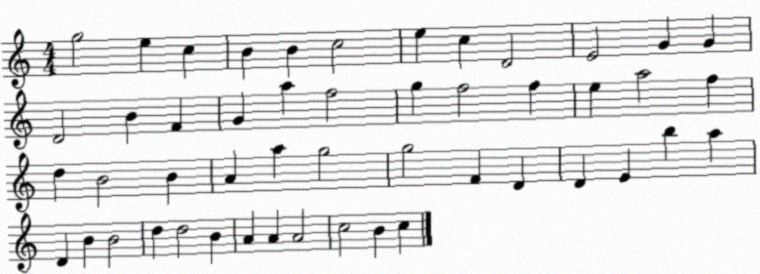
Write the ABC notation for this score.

X:1
T:
M:4/4
L:1/8
K:C
g4 e2 c2 | B2 B2 c4 | e2 c2 D4 | E4 G2 G2 |
D4 B2 F2 | G2 a2 f4 | g2 f4 f2 | e2 a4 f2 |
d2 B4 B2 | A2 a2 g4 | g4 F2 D2 | D2 E2 b2 a2 |
D2 B2 B4 | d2 d4 B2 | A2 A2 A4 | c4 B2 c2 |]